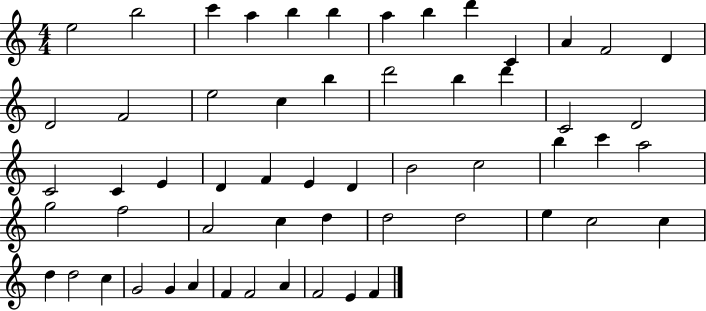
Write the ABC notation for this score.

X:1
T:
M:4/4
L:1/8
K:C
e4 b4 | c'2 a2 b2 b2 | a2 b2 d'2 C2 | A2 F4 D2 |
D4 F4 | e4 c2 b2 | d'4 b2 d'2 | C4 D4 |
C4 C2 E2 | D2 F2 E2 D2 | B4 c4 | b2 c'2 a4 |
g4 f4 | A4 c2 d2 | d4 d4 | e2 c4 c2 |
d2 d4 c2 | G4 G2 A2 | F2 F4 A2 | F4 E2 F2 |]